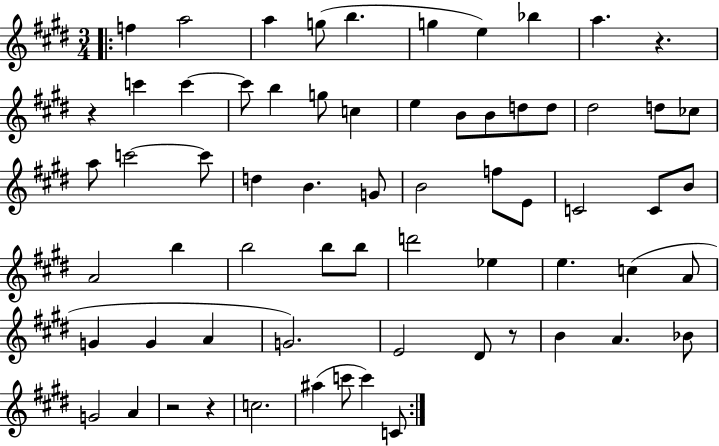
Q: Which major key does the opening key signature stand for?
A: E major